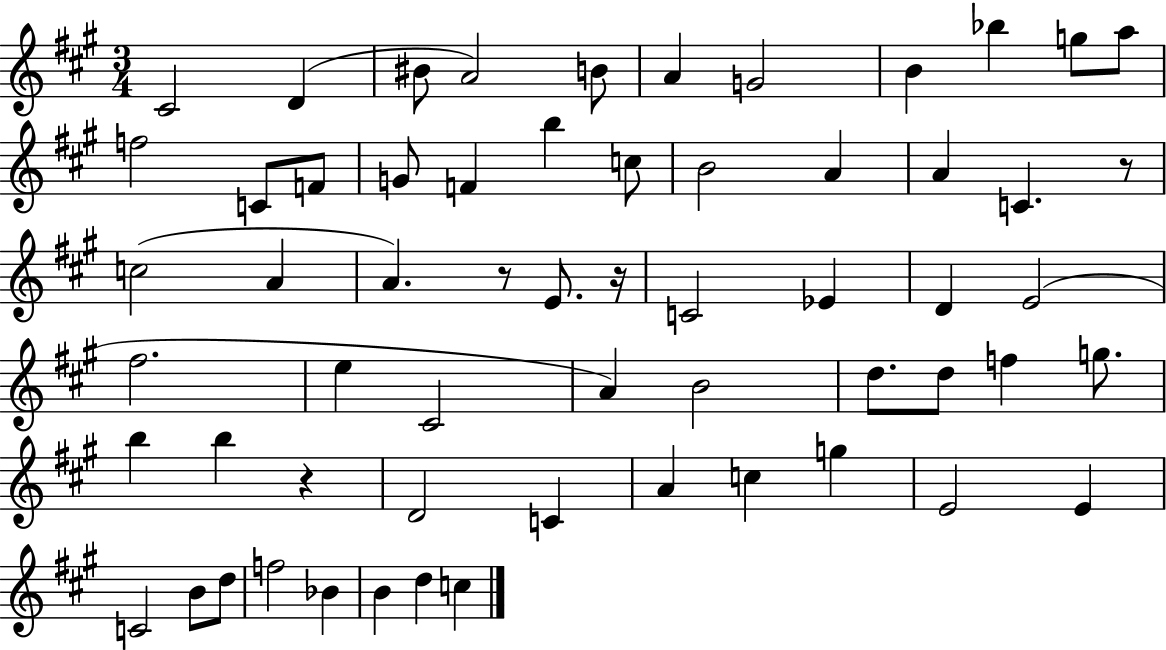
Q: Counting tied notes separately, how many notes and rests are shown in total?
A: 60